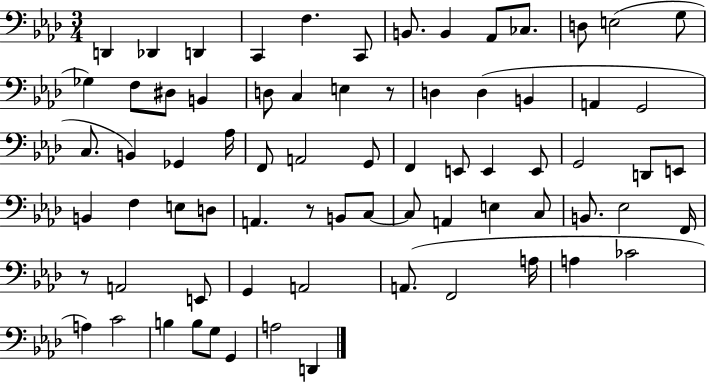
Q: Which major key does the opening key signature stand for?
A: Ab major